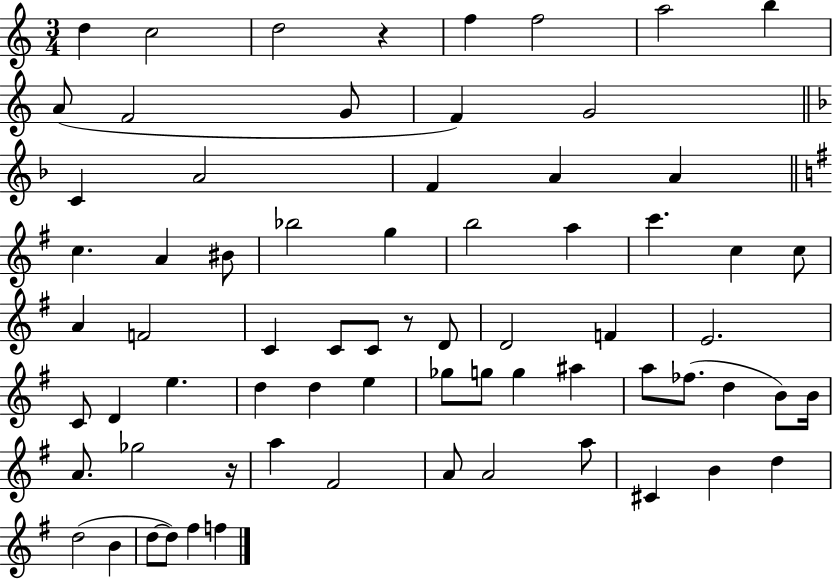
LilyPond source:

{
  \clef treble
  \numericTimeSignature
  \time 3/4
  \key c \major
  d''4 c''2 | d''2 r4 | f''4 f''2 | a''2 b''4 | \break a'8( f'2 g'8 | f'4) g'2 | \bar "||" \break \key d \minor c'4 a'2 | f'4 a'4 a'4 | \bar "||" \break \key g \major c''4. a'4 bis'8 | bes''2 g''4 | b''2 a''4 | c'''4. c''4 c''8 | \break a'4 f'2 | c'4 c'8 c'8 r8 d'8 | d'2 f'4 | e'2. | \break c'8 d'4 e''4. | d''4 d''4 e''4 | ges''8 g''8 g''4 ais''4 | a''8 fes''8.( d''4 b'8) b'16 | \break a'8. ges''2 r16 | a''4 fis'2 | a'8 a'2 a''8 | cis'4 b'4 d''4 | \break d''2( b'4 | d''8~ d''8) fis''4 f''4 | \bar "|."
}